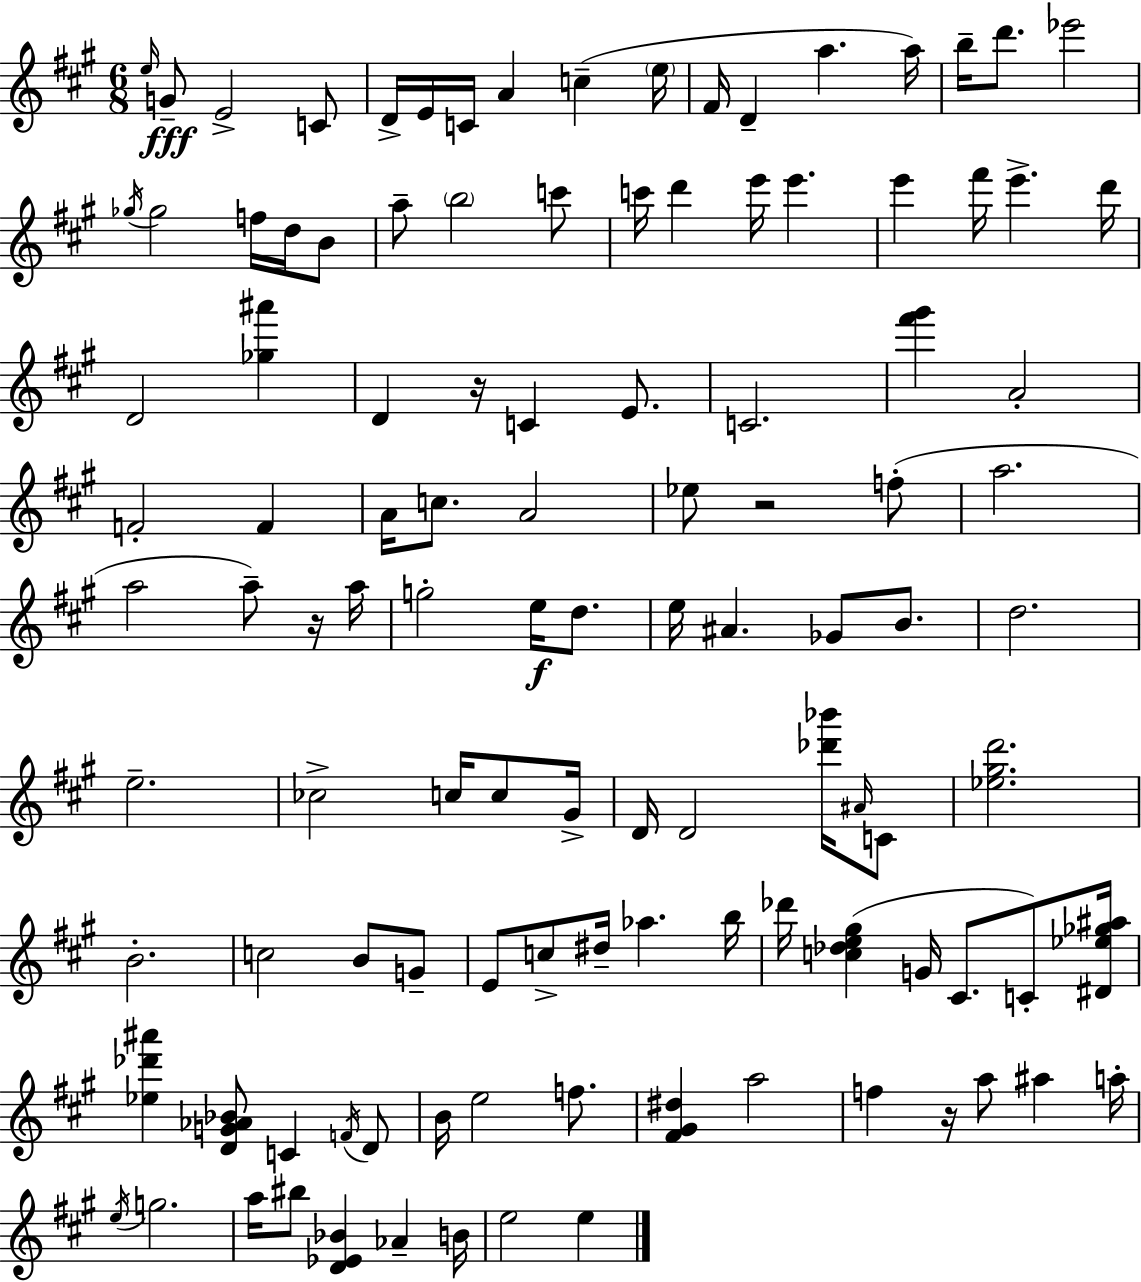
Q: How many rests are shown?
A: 4